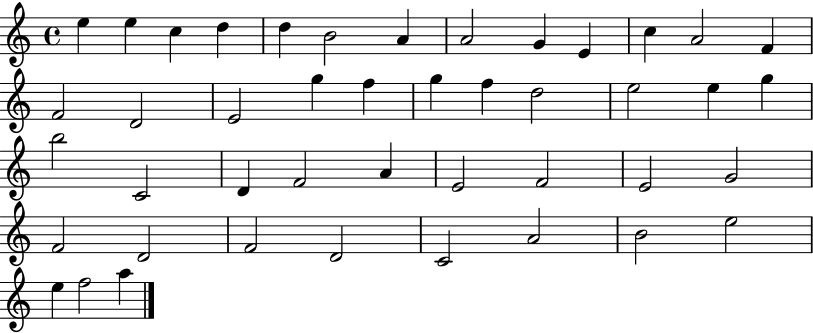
X:1
T:
M:C
L:1/8
K:C
e2 e2 c2 d2 | d2 B4 A2 | A4 G2 E2 | c2 A4 F2 |
F4 D4 | E4 g2 f2 | g2 f2 d4 | e4 e2 g2 |
b4 C4 | D2 F4 A2 | E4 F4 | E4 G4 |
F4 D4 | F4 D4 | C4 A4 | B4 e4 |
e2 f4 a2 |]